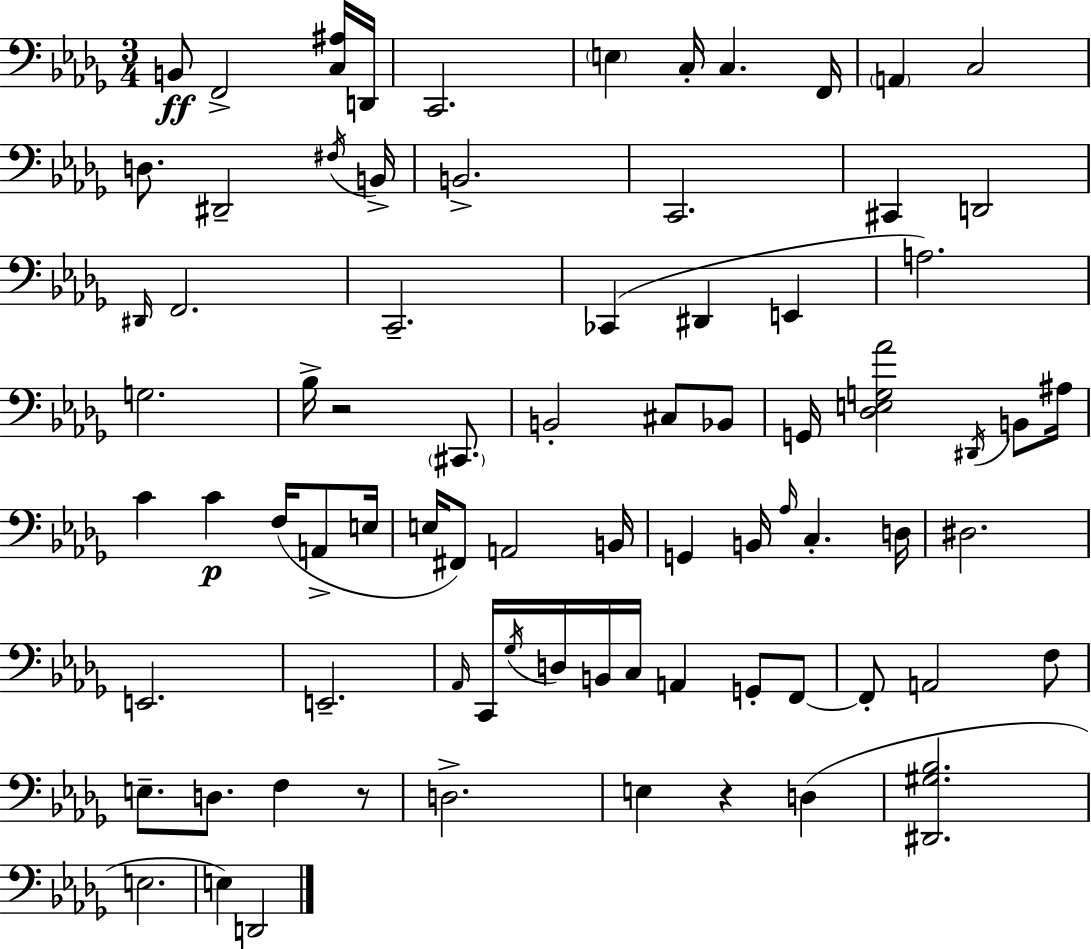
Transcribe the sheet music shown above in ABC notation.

X:1
T:
M:3/4
L:1/8
K:Bbm clef=bass
!ff!=B,, !accent!F,,4 [C,^A,]/2 =D,,/2 | C,,6 | =E,2 .C,/2 C,3 F,,/2 | =A,,2 C,4 |
=D,3/2 !tenuto!^D,,4 {/^F,/2} !accent!=B,,/2 | !accent!=B,,6 | C,,6 | ^C,,2 =D,,4 |
{^D,,/2} F,,6 | !tenuto!C,,6 | (_C,,2 ^D,,2 =E,,2 | =A,6) |
=G,6 | !accent!B,/2 z4 ^C,,3/2 | .=B,,4 ^C, _B,, | =G,,/2 [D,=E,=G,A]4 {/^D,,/2} =B,, ^A,/2 |
C2 !p!C2 (F,/2 !accent!=A,, =E,/2 | =E,/2 ^F,,) =A,,4 =B,,/2 | =G,,2 =B,,/2 {A,/2} .C,3 =D,/2 | ^D,6 |
=E,,6 | !tenuto!=E,,6 | {A,,/2} C,,/2 {/G,/2} =D,/2 =B,,/2 C,/2 =A,,2 .=G,, F,,- | .F,, =A,,4 F, |
!tenuto!=E,3/2 =D,3/2 F,2 z | !accent!=D,6 | =E,2 z2 (=D,2 | [^D,,^G,B,]6 |
=E,6 | =E,2) =D,,4 |]